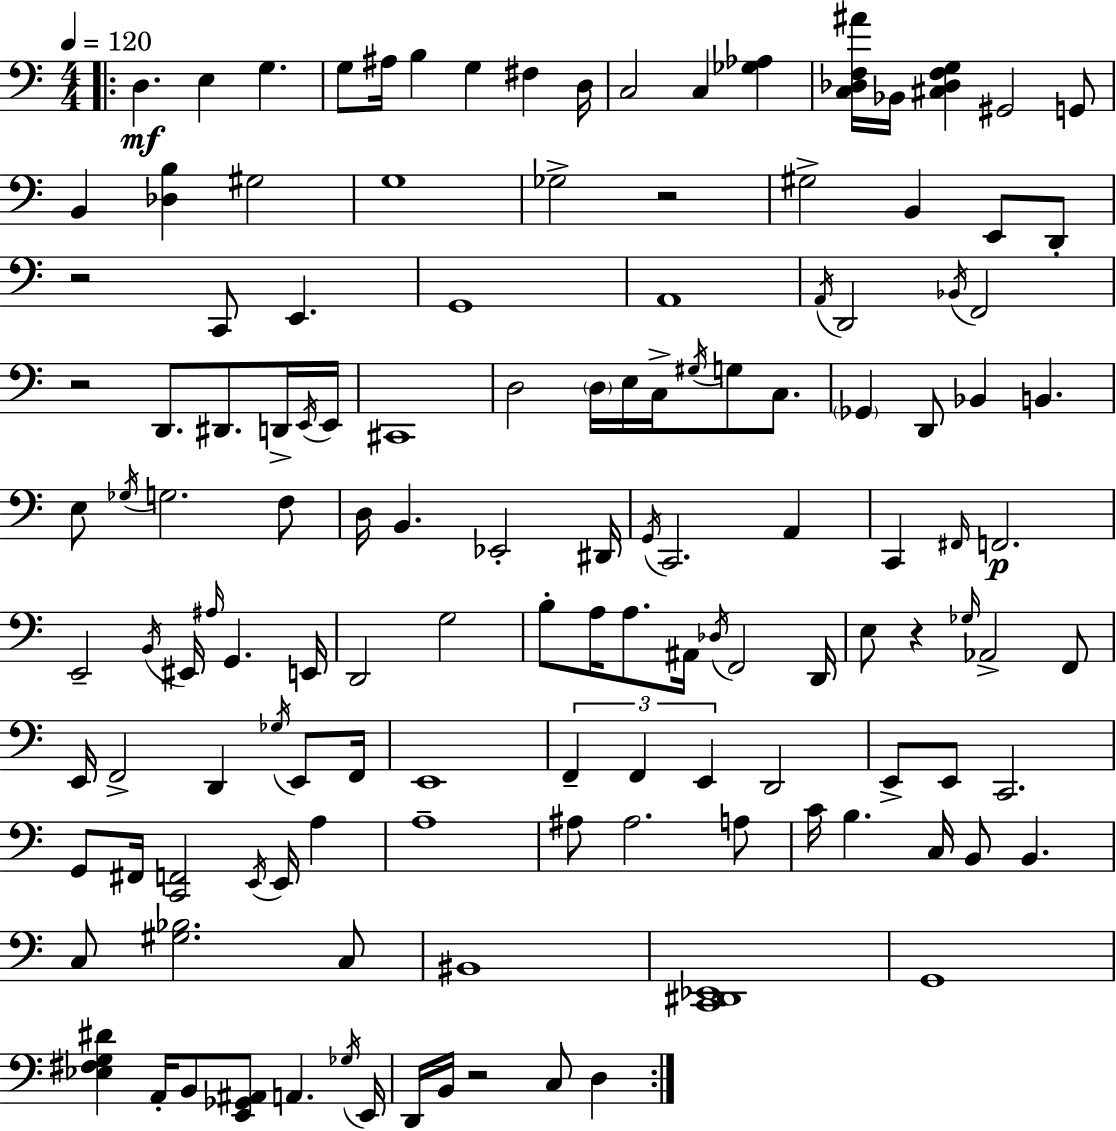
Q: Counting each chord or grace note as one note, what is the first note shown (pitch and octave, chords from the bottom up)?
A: D3